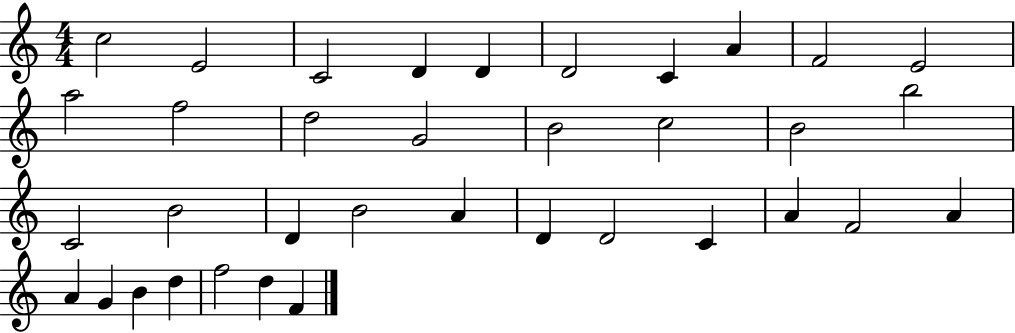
{
  \clef treble
  \numericTimeSignature
  \time 4/4
  \key c \major
  c''2 e'2 | c'2 d'4 d'4 | d'2 c'4 a'4 | f'2 e'2 | \break a''2 f''2 | d''2 g'2 | b'2 c''2 | b'2 b''2 | \break c'2 b'2 | d'4 b'2 a'4 | d'4 d'2 c'4 | a'4 f'2 a'4 | \break a'4 g'4 b'4 d''4 | f''2 d''4 f'4 | \bar "|."
}